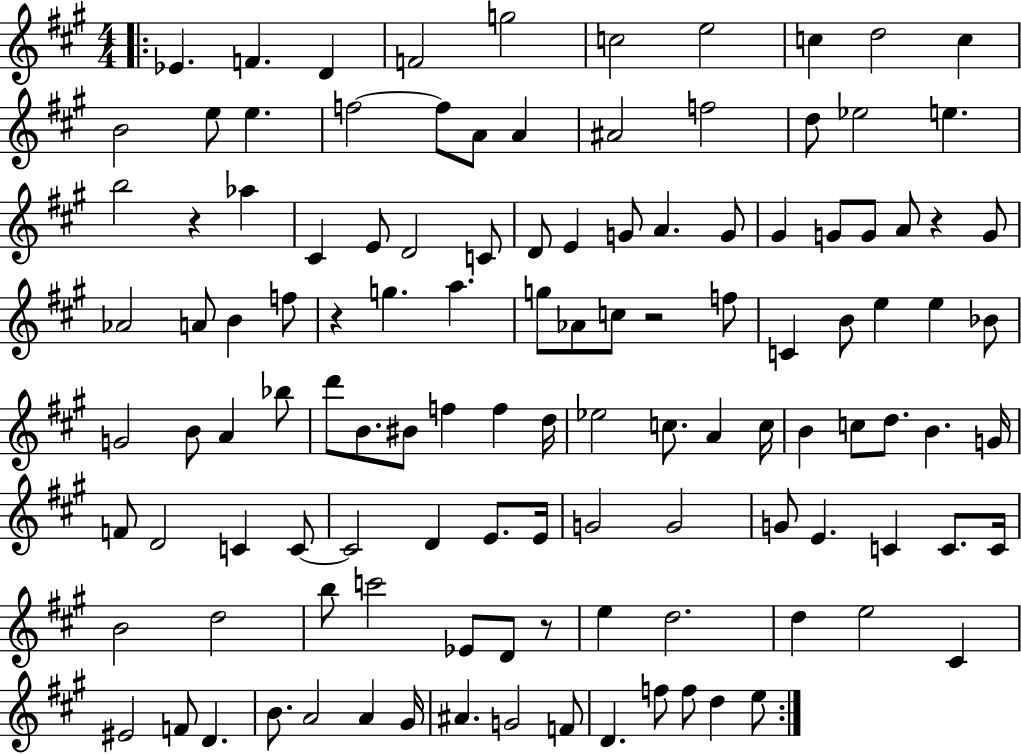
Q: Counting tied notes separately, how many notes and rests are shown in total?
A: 118